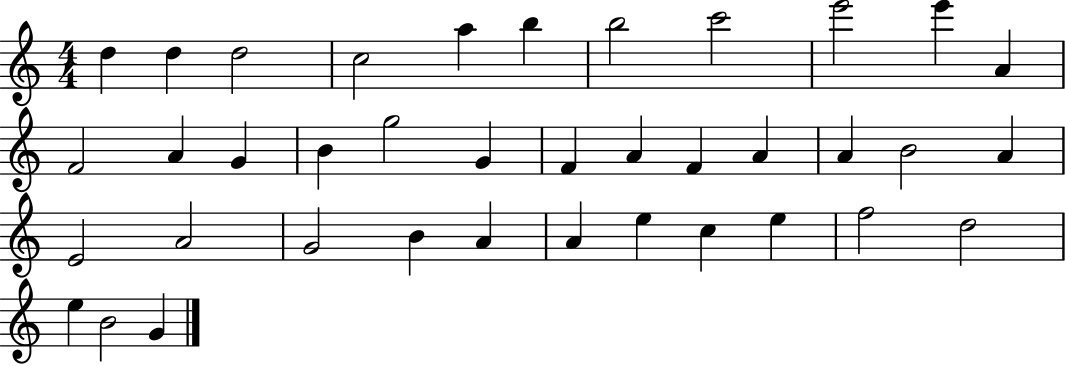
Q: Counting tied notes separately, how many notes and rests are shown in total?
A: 38